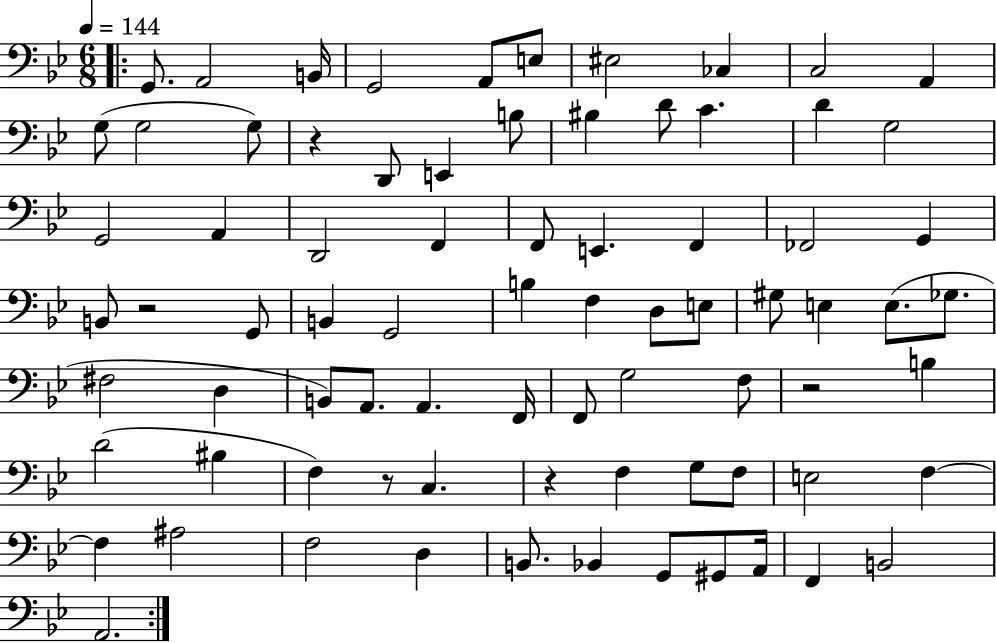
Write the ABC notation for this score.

X:1
T:
M:6/8
L:1/8
Q:1/4=144
K:Bb clef=bass
|: G,,3/2 A,,4 =B,,/2 | G,,4 A,, =E, | ^E,4 _C,2 | C,4 A,,2 |
(G, G,4 G,) | z2 D,, =E,,2 =B, | ^B,2 D C3 | D2 G,4 |
G,,4 A,,2 | D,,4 F,,2 | F,, =E,,3 F,,2 | _F,,4 G,,2 |
=B,, z4 G,, | =B,,2 G,,4 | =B,2 F,2 D, =E, | ^G, =E,2 (=E,3/2 _G,3/2 |
^F,4 D,2 | =B,,) A,,3/2 A,,3 F,,/2 | F,, G,4 F, | z4 =B,2 |
(D4 ^B,2 | F,2) z C,3 | z2 F,2 G, F, | =E,4 F,2- |
F,2 ^A,4 | F,4 D,2 | =B,,3/2 _B,,2 G,, ^G,, A,,/2 | F,,2 =B,,4 |
A,,6 :|